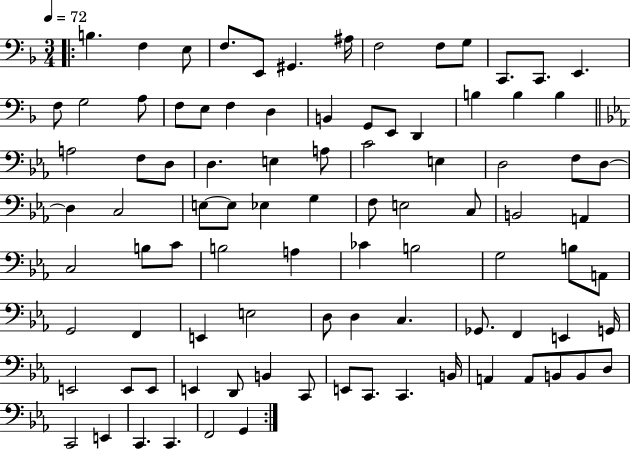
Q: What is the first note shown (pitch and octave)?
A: B3